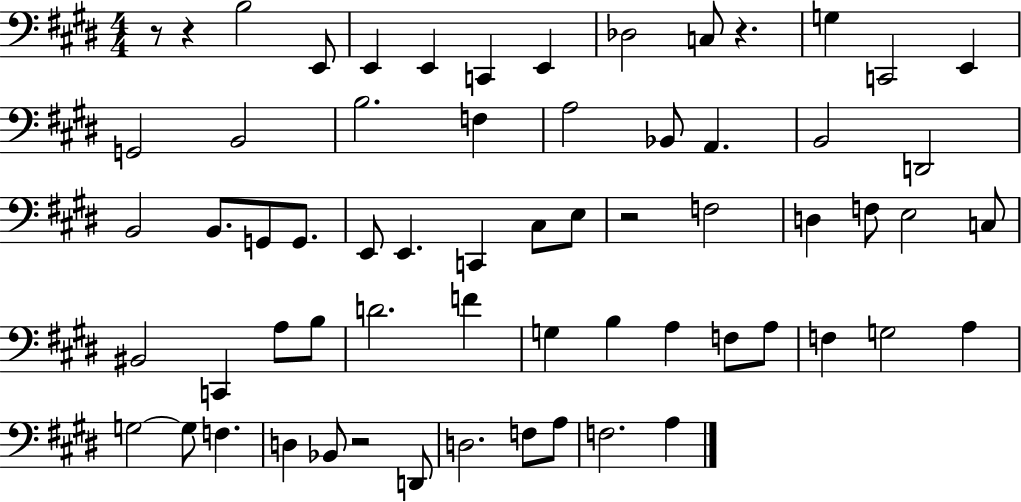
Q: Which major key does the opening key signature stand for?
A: E major